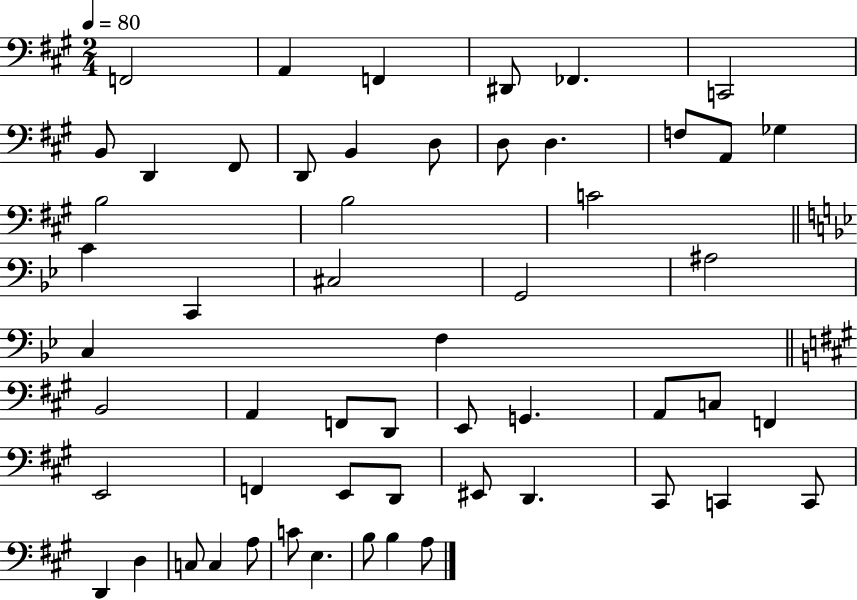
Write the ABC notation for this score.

X:1
T:
M:2/4
L:1/8
Q:1/4=80
K:A clef=bass
=F,,4 | A,,2 =F,,2 | ^D,, _F,,3 | =C,,4 |
B,, D,,2 F,, | D,, B,,2 D, | D, D,3 | =F, A,, _G,2 |
B,4 | B,4 | =C4 ||
K:Bb clef=bass
C2 C,,2 | ^C,4 | G,,4 | ^A,4 |
C,2 F,2 ||
K:A clef=bass
B,,4 | A,,2 =F,, D,, | E,, =G,,3 | A,, =C, =F,,2 |
E,,4 | =F,,2 E,, D,, | ^E,, D,,3 | C,, =C,,2 =C,, |
D,,2 D,2 | =C, =C,2 A, | =C E,3 | B, B,2 A, |]